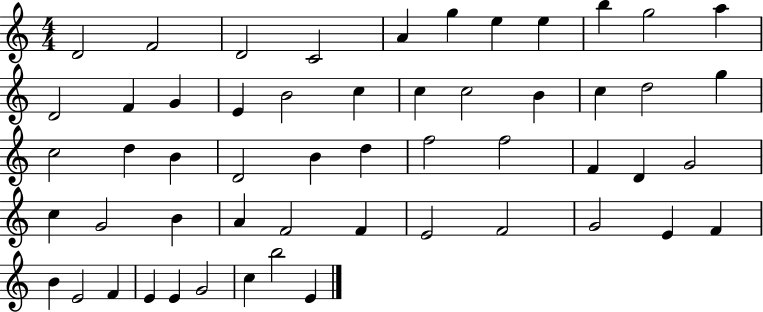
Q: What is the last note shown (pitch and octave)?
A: E4